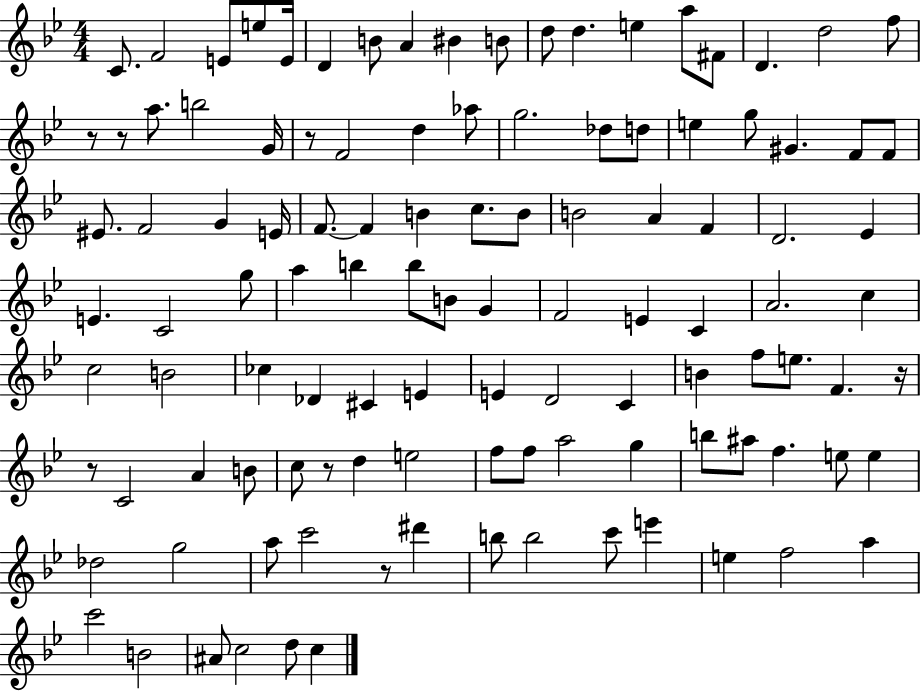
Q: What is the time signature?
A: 4/4